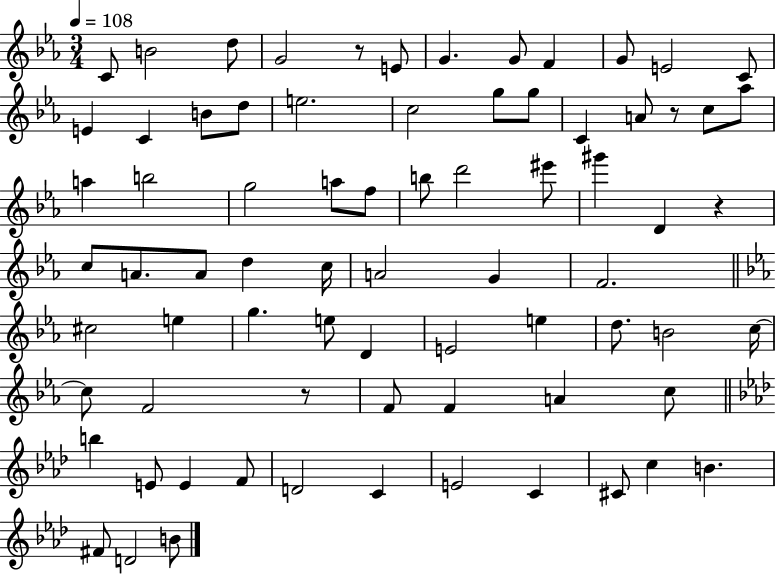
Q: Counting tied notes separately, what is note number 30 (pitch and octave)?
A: D6